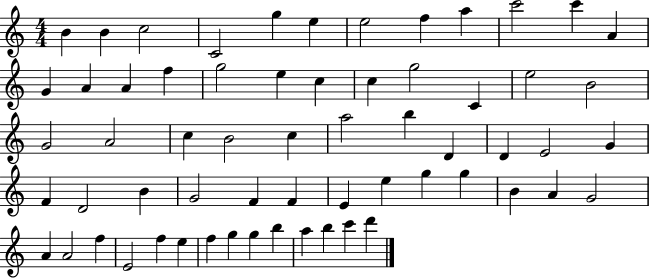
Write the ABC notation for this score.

X:1
T:
M:4/4
L:1/8
K:C
B2 B2 c4 | C4 g2 e2 | e4 f2 a2 | c'4 c'2 A2 |
G2 A2 A2 f2 | g4 e2 c2 | c2 g4 C2 | e4 B4 |
G4 A4 | c2 B4 c2 | a4 b2 D2 | D2 E4 G2 |
F2 D4 B2 | G4 F2 F2 | E2 e2 g2 g2 | B2 A2 G4 |
A2 A4 f2 | E4 f2 e2 | f2 g2 g2 b2 | a2 b2 c'2 d'2 |]